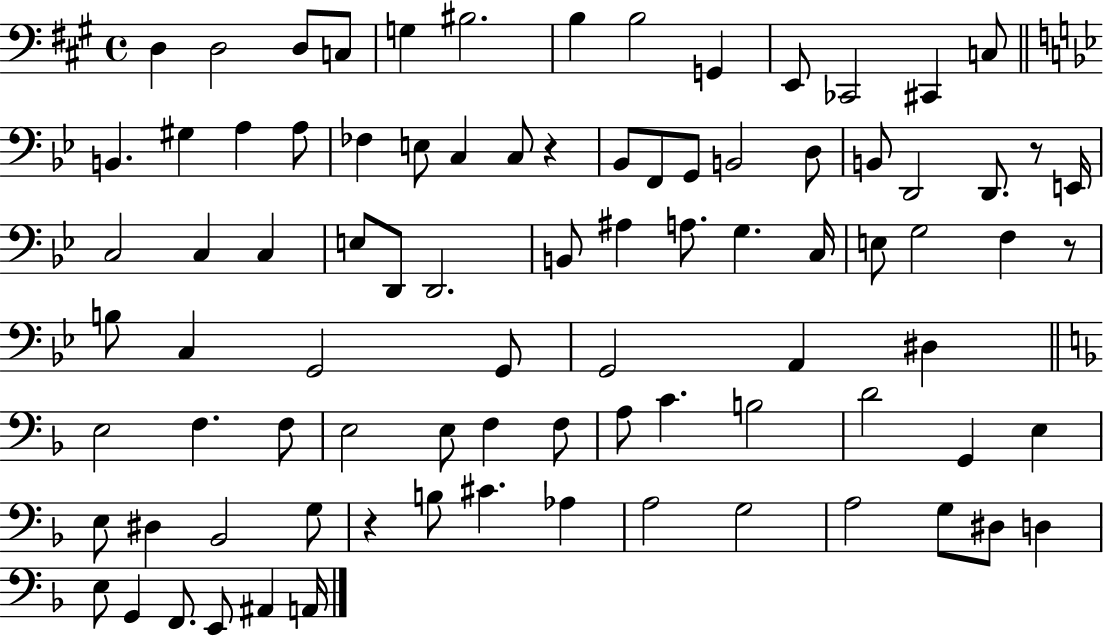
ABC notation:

X:1
T:
M:C
L:1/8
K:A clef=bass
D,2 D,4 D, =C, | =G,2 ^B,6 | B,2 B,4 =G,,2 | E,, _C,,4 ^C,,2 =C, ||
K:Bb clef=bass
=B,,3 ^G,2 A,2 A, | _F,2 =E, C,2 C, z2 | B,, F,, G,, =B,,4 D, | =B,, D,,4 D,,3/2 z =E,,/2 |
C,4 C,2 C,2 | =E, D,, D,,6 | =B,, ^A,2 =A,3/2 G,3 C,/2 | =E, G,4 F,2 z |
=B, C,2 G,,4 G,, | G,,4 A,,2 ^D,2 ||
K:F clef=bass
E,4 F,3 F, | E,4 E, F,2 F, | A, C3 =B,4 | D4 G,,2 E,2 |
E, ^D,2 B,,4 G, | z2 =B, ^C3 _A,2 | A,4 G,4 | A,4 G, ^D, =D,2 |
E, G,,2 F,,3/2 E,, ^A,,2 =A,,/2 |]